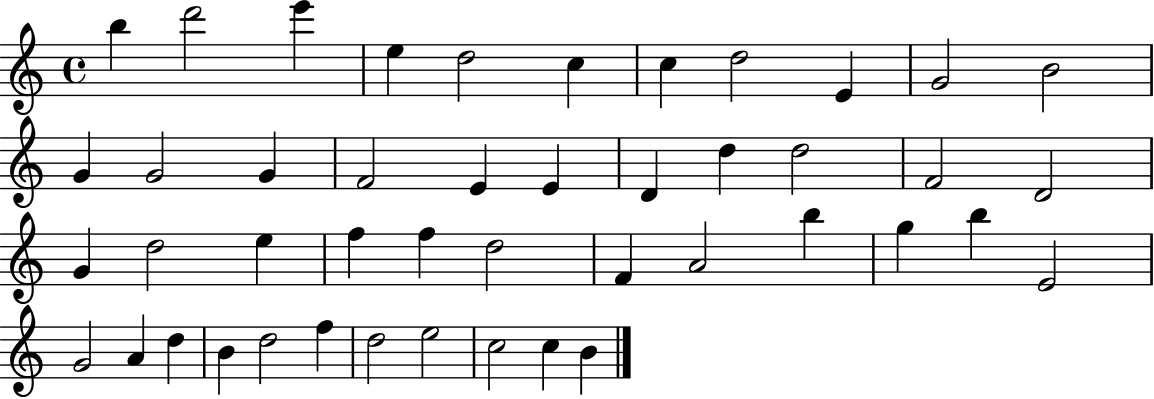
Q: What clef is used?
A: treble